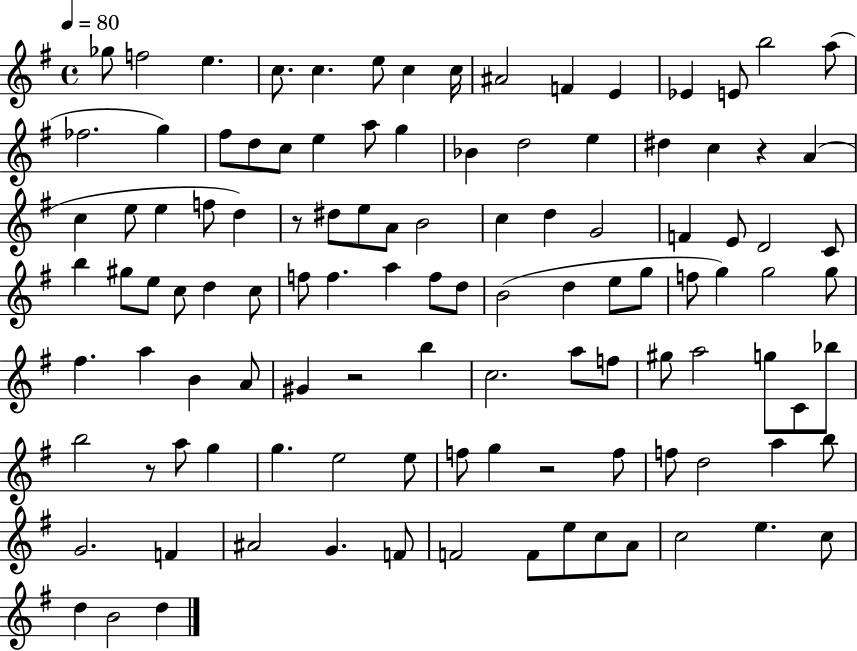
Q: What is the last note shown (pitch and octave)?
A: D5